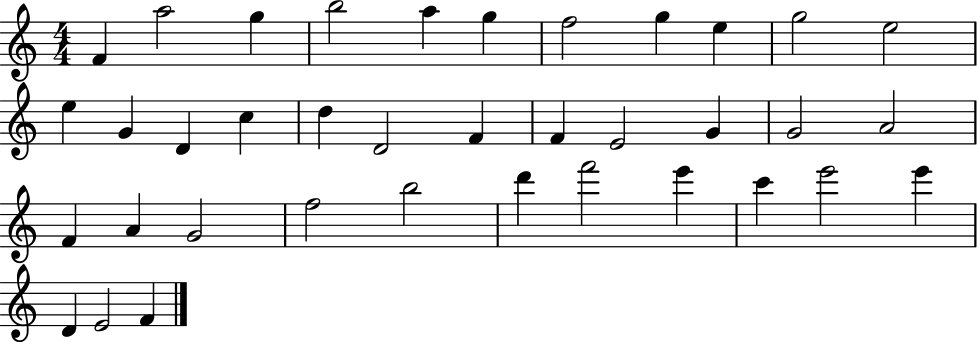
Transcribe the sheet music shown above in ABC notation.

X:1
T:
M:4/4
L:1/8
K:C
F2 a4 g2 | b4 a2 g2 | f4 g2 e2 | g4 e4 |
e2 G2 D2 c2 | d2 D4 F2 | F2 E4 G2 | G4 A4 |
F2 A2 G4 | f4 b4 | d'2 f'4 e'2 | c'2 e'4 e'2 |
D2 E4 F2 |]